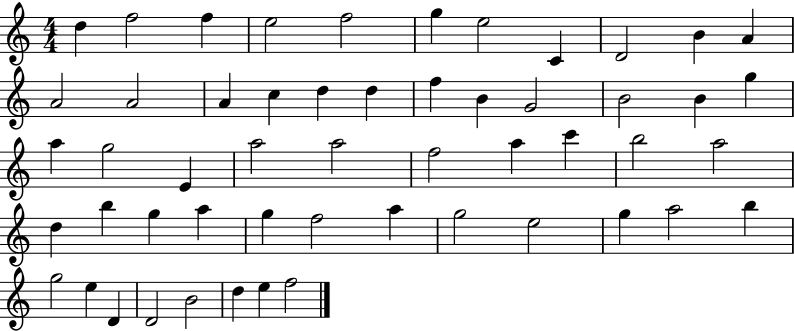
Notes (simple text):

D5/q F5/h F5/q E5/h F5/h G5/q E5/h C4/q D4/h B4/q A4/q A4/h A4/h A4/q C5/q D5/q D5/q F5/q B4/q G4/h B4/h B4/q G5/q A5/q G5/h E4/q A5/h A5/h F5/h A5/q C6/q B5/h A5/h D5/q B5/q G5/q A5/q G5/q F5/h A5/q G5/h E5/h G5/q A5/h B5/q G5/h E5/q D4/q D4/h B4/h D5/q E5/q F5/h